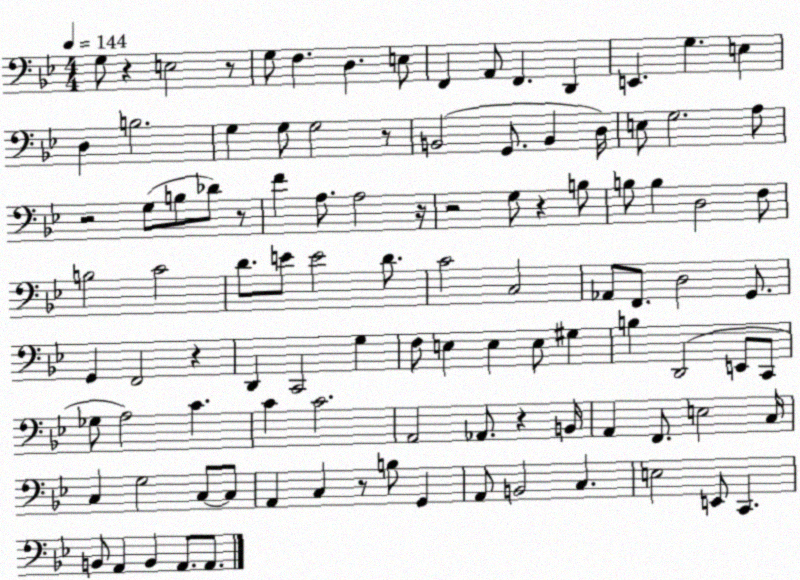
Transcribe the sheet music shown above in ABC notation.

X:1
T:
M:4/4
L:1/8
Q:1/4=144
K:Bb clef=bass
G, z2 =E,4 z | G, F,3 D,3 =E, | F,,2 A,, F,,3 D,,2 | =E,,3 G,3 =E,2 |
D,2 =B,6 | G,2 G, G,4 z | (=B,,4 G,,3/2 =B,,2 D,/2) | =E, G,6 A, |
z4 (G, =B, _D) z | F2 A,3/2 A,4 z/2 | z4 G, z2 =B, | =B, =B,2 D,4 F, |
=B,4 C4 | D3/2 =E =E4 D3/2 | C4 C,4 | _A,, F,,3/2 D,4 G,,3/2 |
G,,2 F,,4 z2 | D,,2 C,,4 G,2 | F, =E,2 =E,2 =E, ^G,2 | =B,2 (D,,4 =E,, C,, |
_G, A,4) C3 | C2 C6 | A,,4 _A,,3/2 z2 =B,,/2 | A,,2 F,,3/2 =E,4 C,/2 |
C,2 G,4 C,- C, | A,,2 C,2 z =B, G,,2 | A,, =B,,4 C,3 | =E,4 =E,, C,,3 |
=B,, A,,2 =B,,2 A,,3/2 A,,3/2 |]